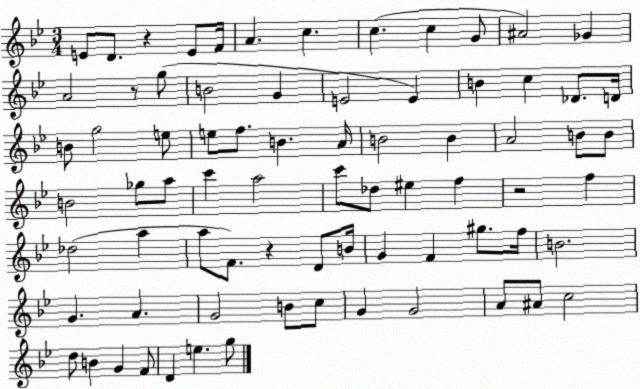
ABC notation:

X:1
T:
M:3/4
L:1/8
K:Bb
=E D3/2 z2 =E F/2 | A3 c3 | (c3 c2 G | ^A4) _G2 |
A4 z (g | =B4 G2 | =E4 =E2) | =B2 c2 _D3/2 =D/2 |
=B g4 =e | =e f3/2 =B3 A/2 | =B4 =B2 | A4 =B =B |
=B4 _g a | c'2 a4 | c' _d ^e2 f2 | z4 f2 |
(_d4 a2 | a F3/2) z2 D =B/2 | G2 F2 ^g3/2 f/2 | =B6 |
G3 A3 | G4 =B c | G2 G4 | A ^A c4 |
d =B2 G2 F | D2 =e3 g |]